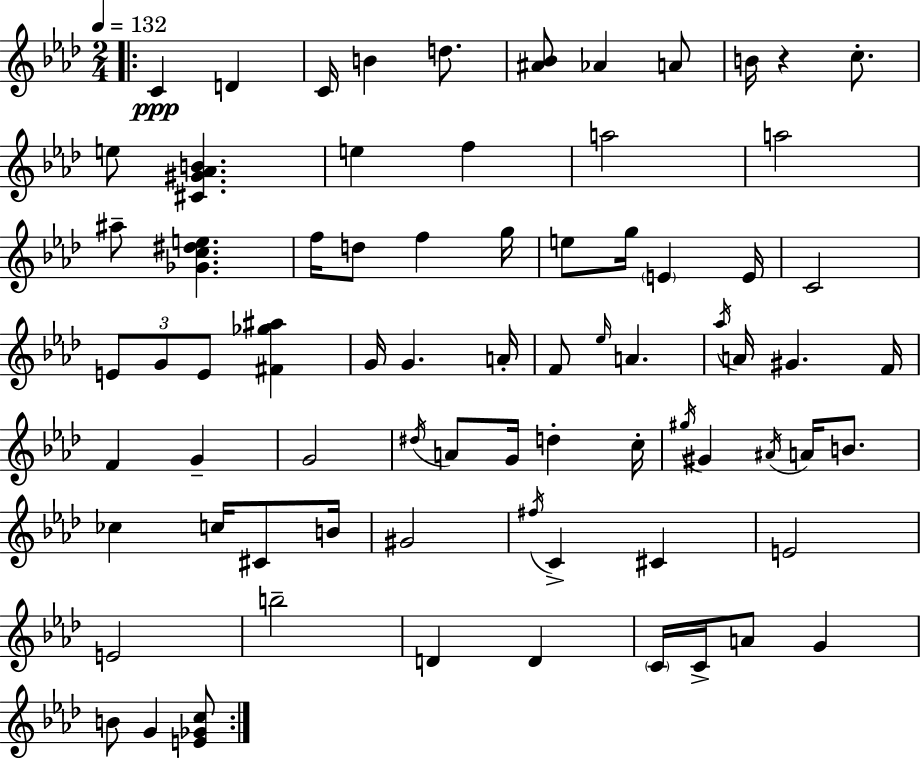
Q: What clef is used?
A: treble